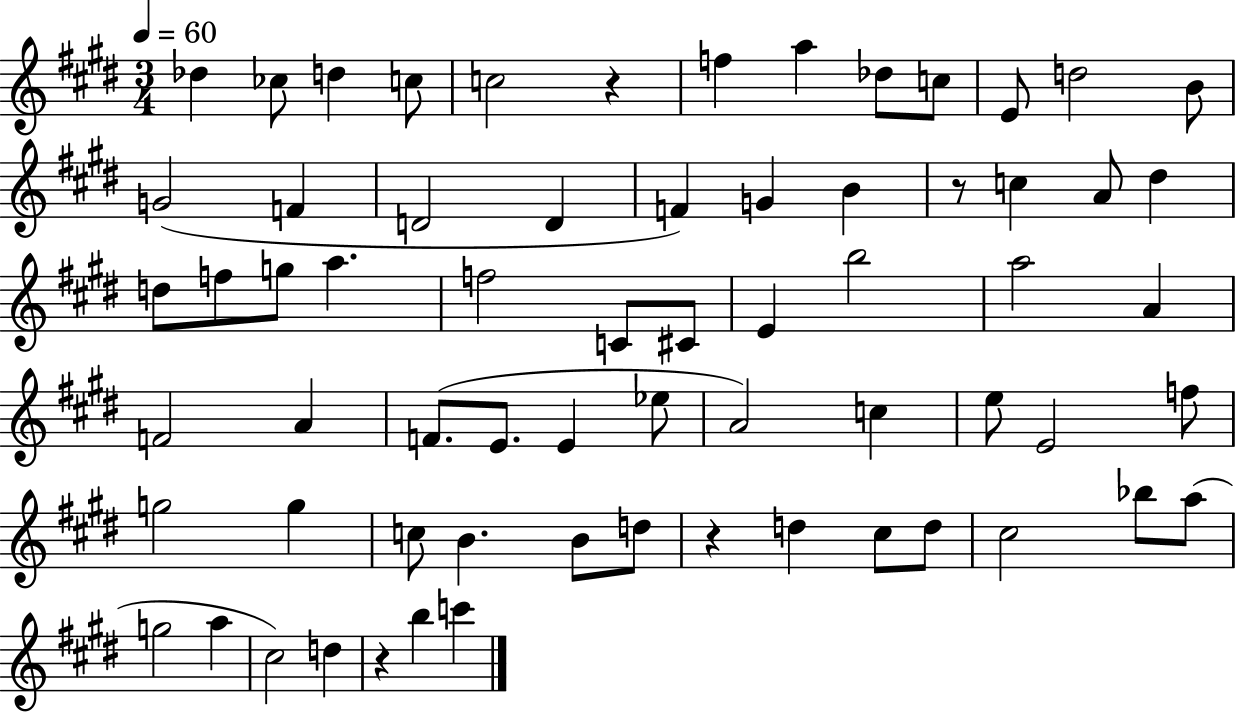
X:1
T:
M:3/4
L:1/8
Q:1/4=60
K:E
_d2 _c =d2 =c | =c4 z2 | =f2 a2 _d =c | E =d4 B |
(=G4 =F2 | =D4 =D2 | =F2) =G2 B2 | z =c2 A d2 |
=d =f =g a3 | =f4 =C ^C | E2 b4 | a4 A2 |
=F4 A2 | (=F3/2 E3/2 E2 _e | A4) =c2 | e E4 =f |
=g4 =g2 | =c B3 B =d | z2 =d2 c =d | c4 _b (a |
=g4 a2 | c4) =d2 | z2 b2 =c'2 |]